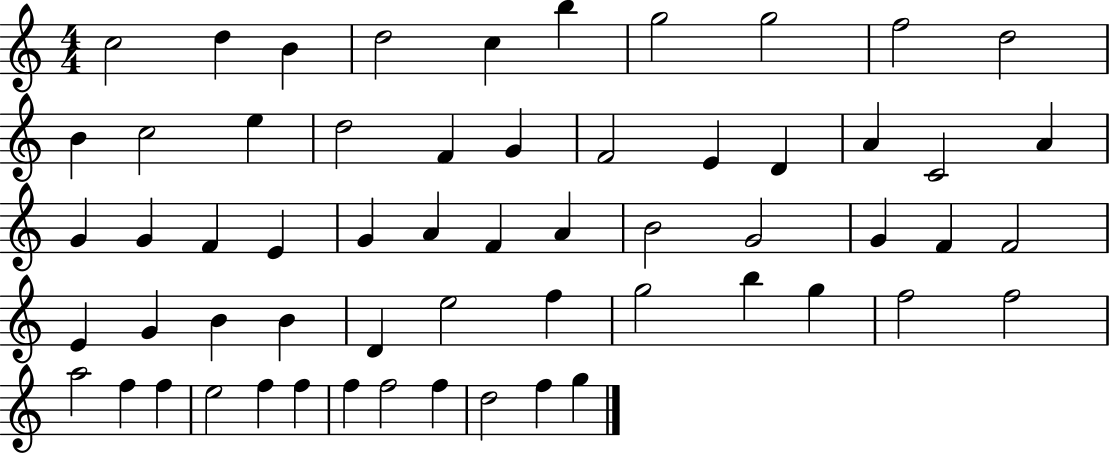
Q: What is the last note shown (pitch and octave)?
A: G5